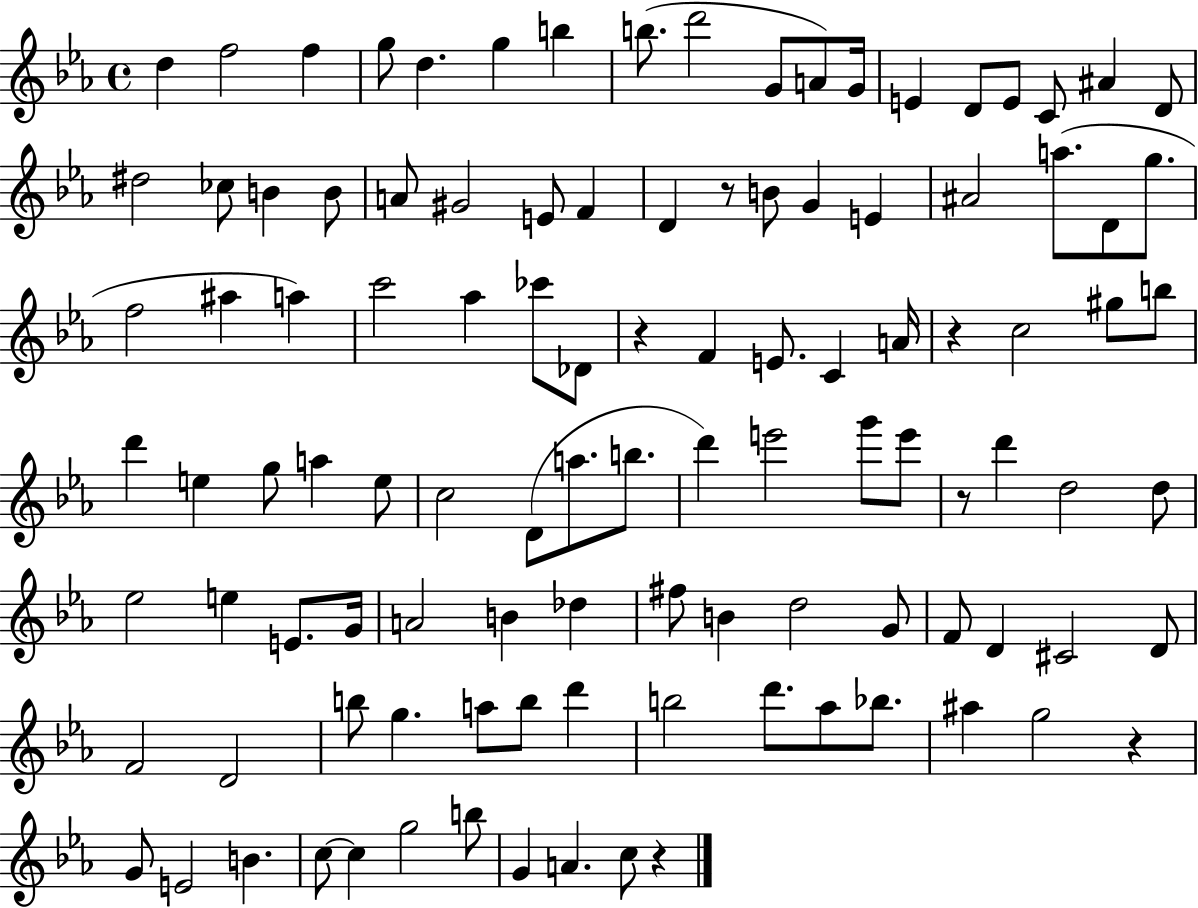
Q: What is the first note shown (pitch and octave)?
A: D5